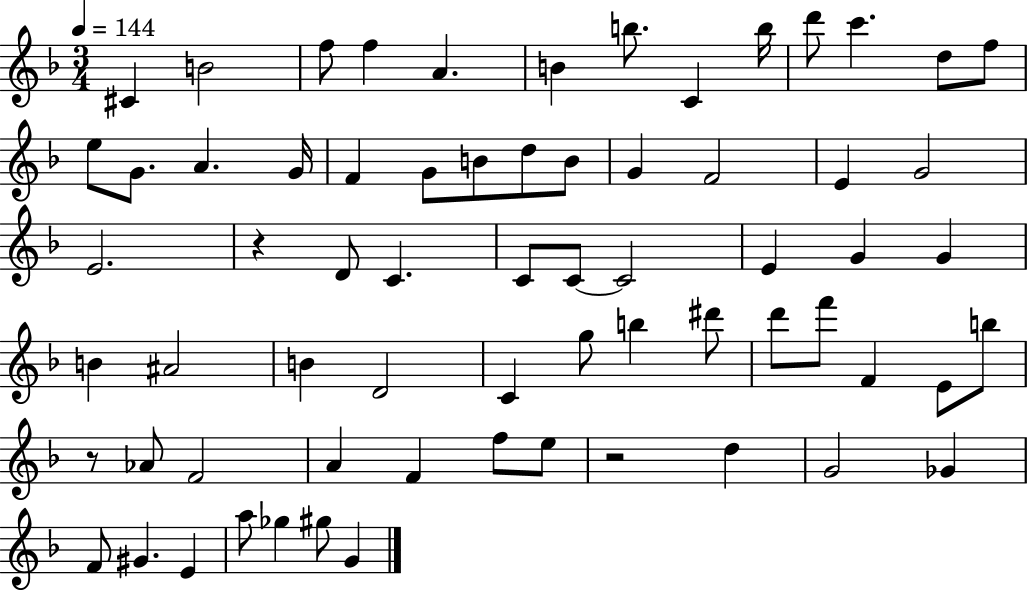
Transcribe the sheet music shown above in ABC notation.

X:1
T:
M:3/4
L:1/8
Q:1/4=144
K:F
^C2 =B4 | f f2 A3 | =B2 =b3/2 C2 =b/2 | d' c'3 d f |
e G3/2 A3 G/2 | F2 G =B d =B | G2 F4 | E2 G4 |
E6 | z2 D C3 | C C- C4 | E2 G2 G2 |
=B2 ^A4 | =B2 D4 | C2 g =b2 ^d' | d' f' F2 E =b |
z _A F4 | A2 F2 f e | z4 d2 | G4 _G2 |
F ^G3 E2 | a _g2 ^g =G2 |]